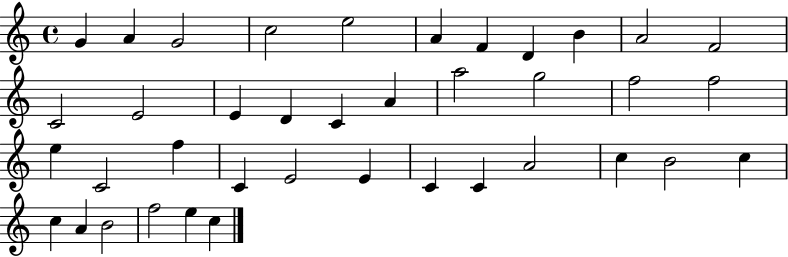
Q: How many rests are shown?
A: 0